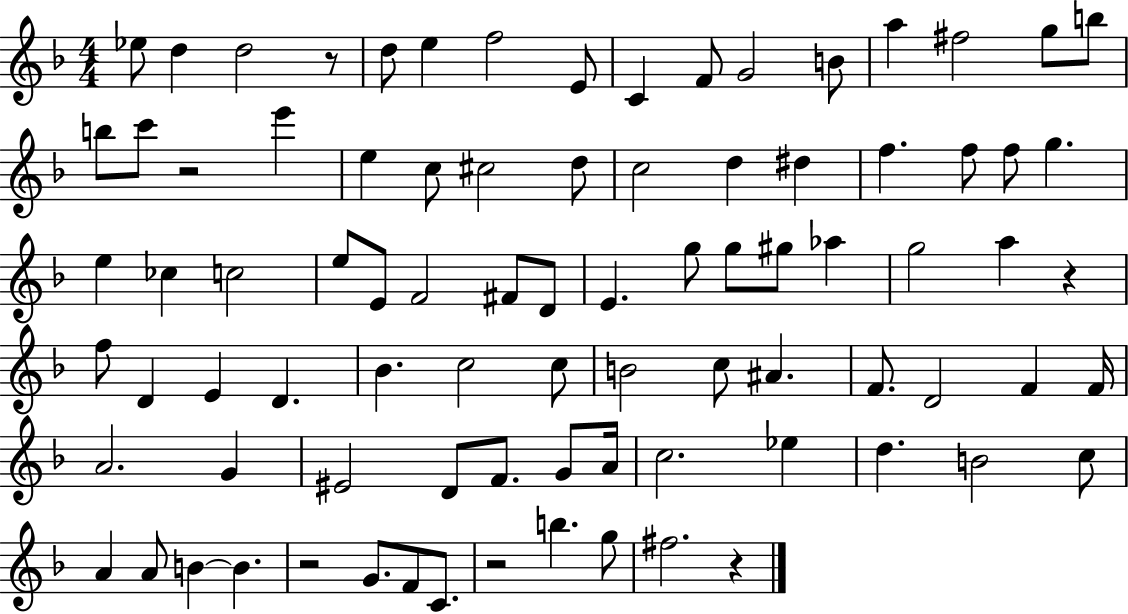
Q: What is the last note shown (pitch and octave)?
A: F#5